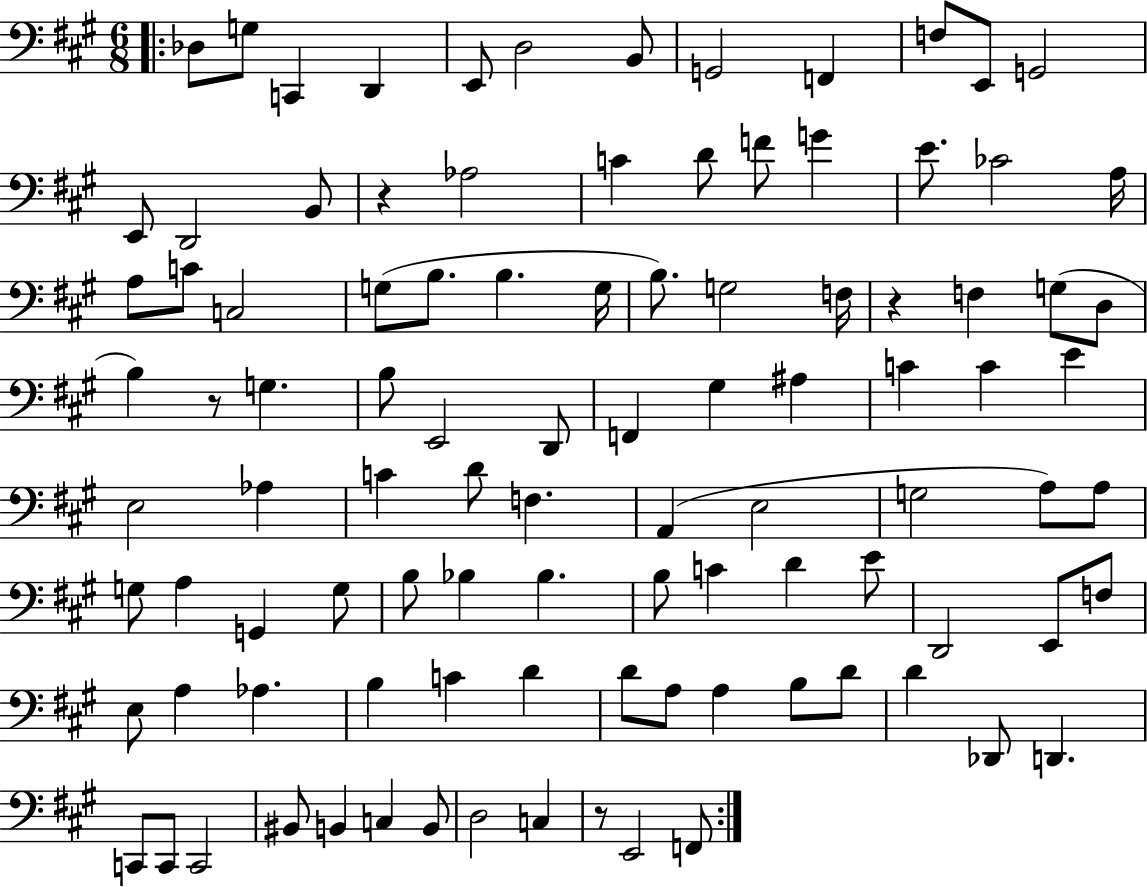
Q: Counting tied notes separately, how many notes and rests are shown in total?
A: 100